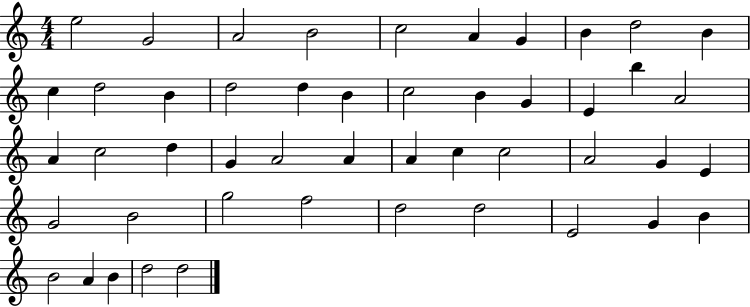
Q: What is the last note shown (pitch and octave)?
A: D5